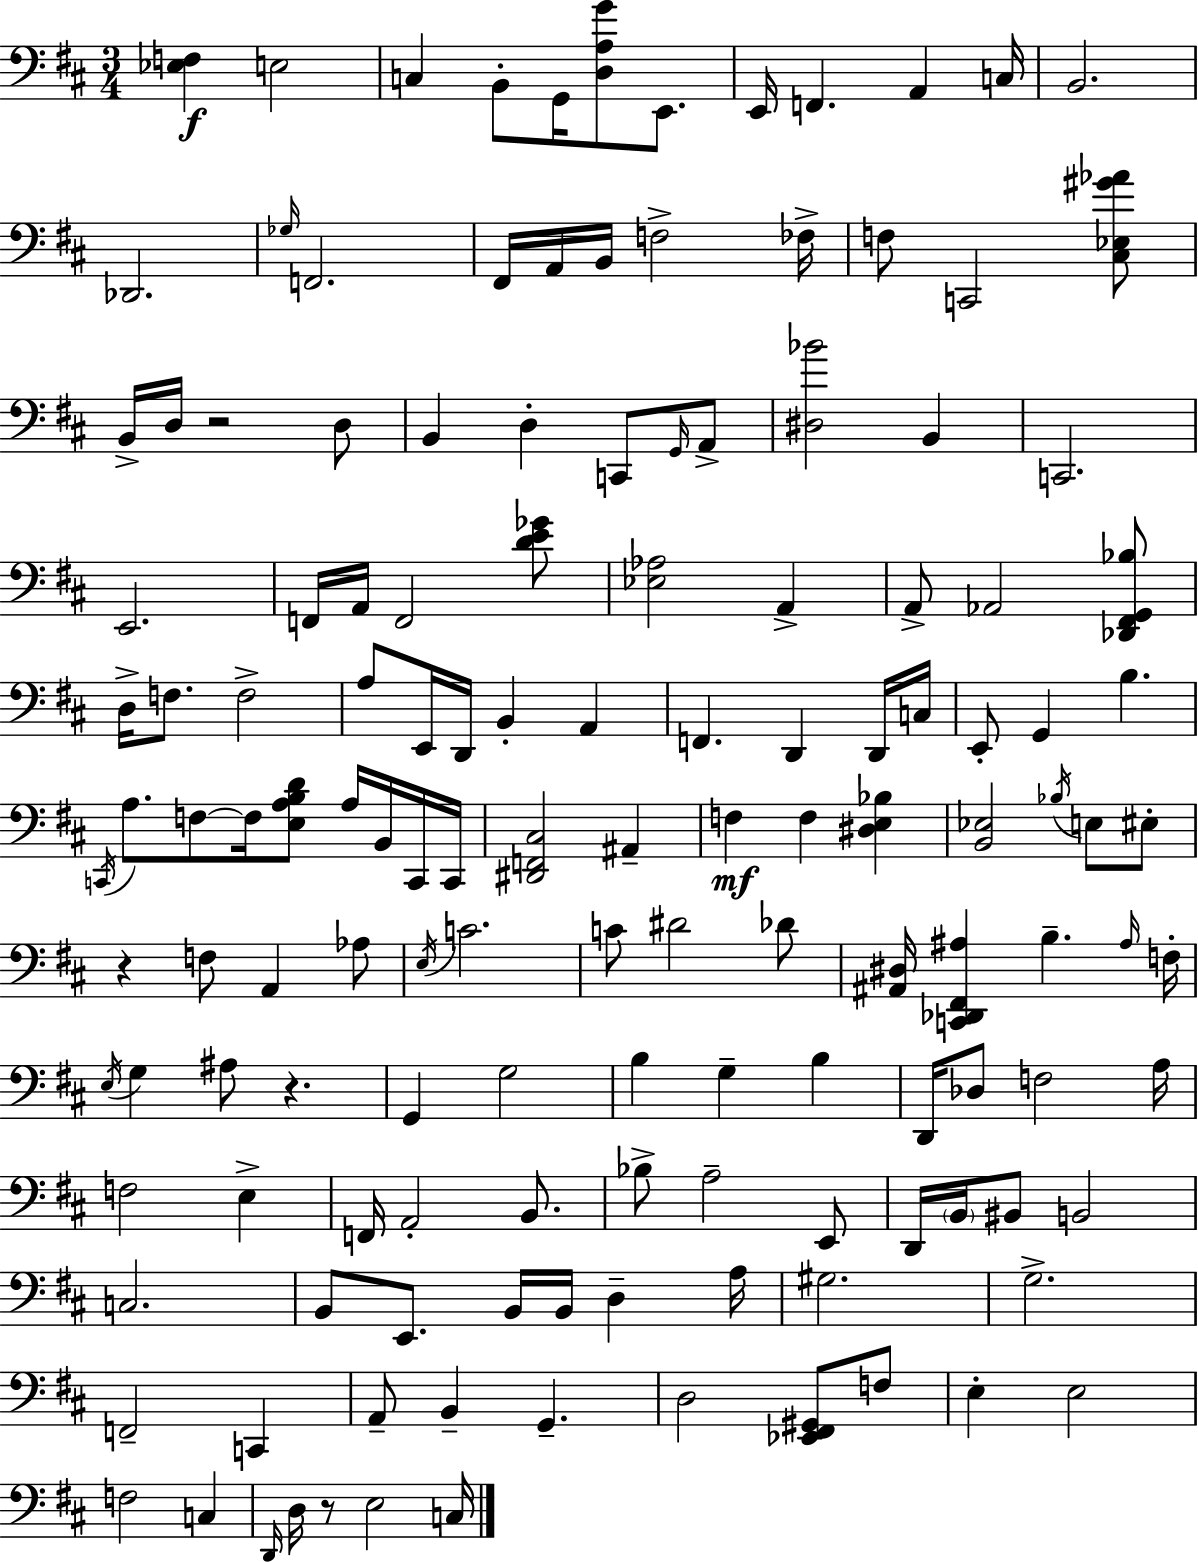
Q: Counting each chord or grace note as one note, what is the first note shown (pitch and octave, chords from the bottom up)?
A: [Eb3,F3]